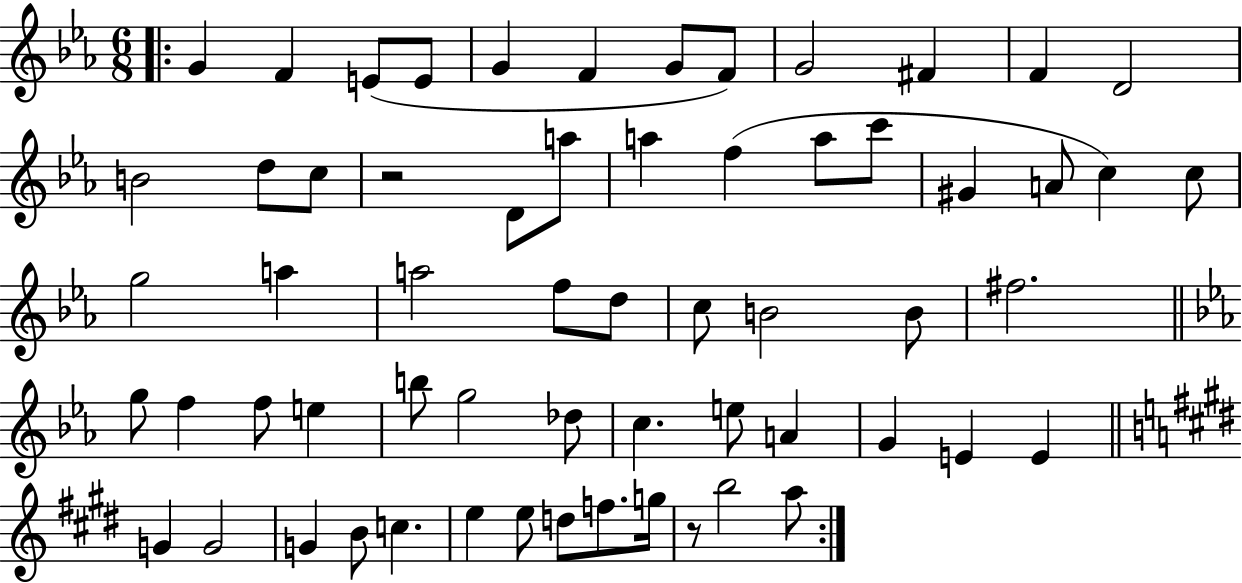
G4/q F4/q E4/e E4/e G4/q F4/q G4/e F4/e G4/h F#4/q F4/q D4/h B4/h D5/e C5/e R/h D4/e A5/e A5/q F5/q A5/e C6/e G#4/q A4/e C5/q C5/e G5/h A5/q A5/h F5/e D5/e C5/e B4/h B4/e F#5/h. G5/e F5/q F5/e E5/q B5/e G5/h Db5/e C5/q. E5/e A4/q G4/q E4/q E4/q G4/q G4/h G4/q B4/e C5/q. E5/q E5/e D5/e F5/e. G5/s R/e B5/h A5/e